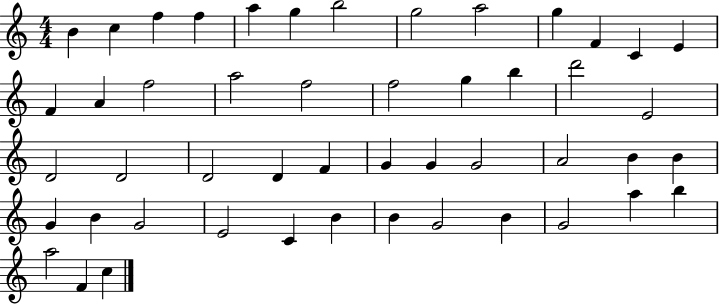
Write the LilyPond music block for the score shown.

{
  \clef treble
  \numericTimeSignature
  \time 4/4
  \key c \major
  b'4 c''4 f''4 f''4 | a''4 g''4 b''2 | g''2 a''2 | g''4 f'4 c'4 e'4 | \break f'4 a'4 f''2 | a''2 f''2 | f''2 g''4 b''4 | d'''2 e'2 | \break d'2 d'2 | d'2 d'4 f'4 | g'4 g'4 g'2 | a'2 b'4 b'4 | \break g'4 b'4 g'2 | e'2 c'4 b'4 | b'4 g'2 b'4 | g'2 a''4 b''4 | \break a''2 f'4 c''4 | \bar "|."
}